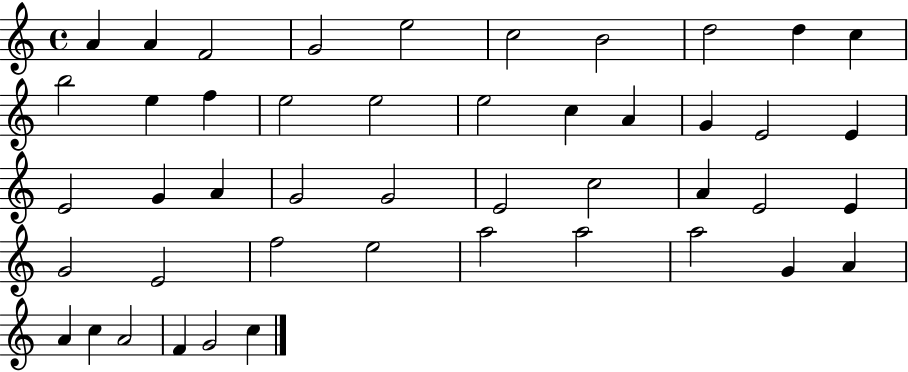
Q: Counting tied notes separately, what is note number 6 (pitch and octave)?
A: C5